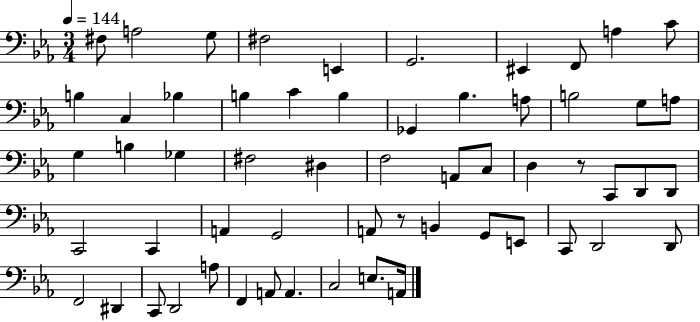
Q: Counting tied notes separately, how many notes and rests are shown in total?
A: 58